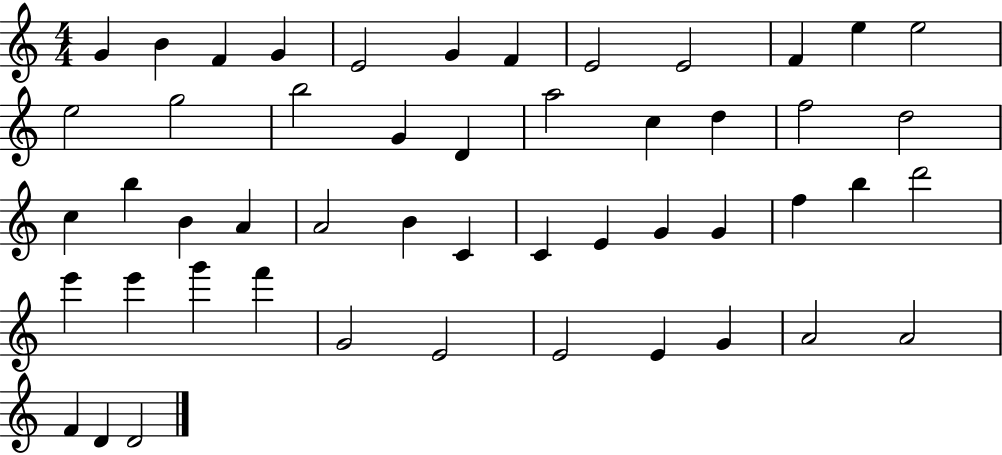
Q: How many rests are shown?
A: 0